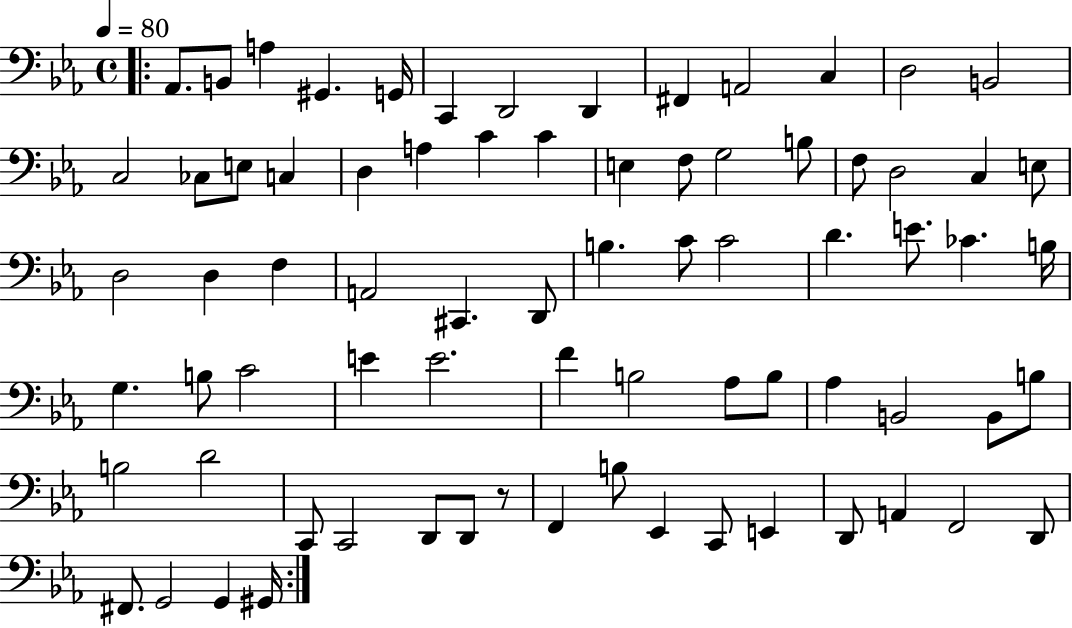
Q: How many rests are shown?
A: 1